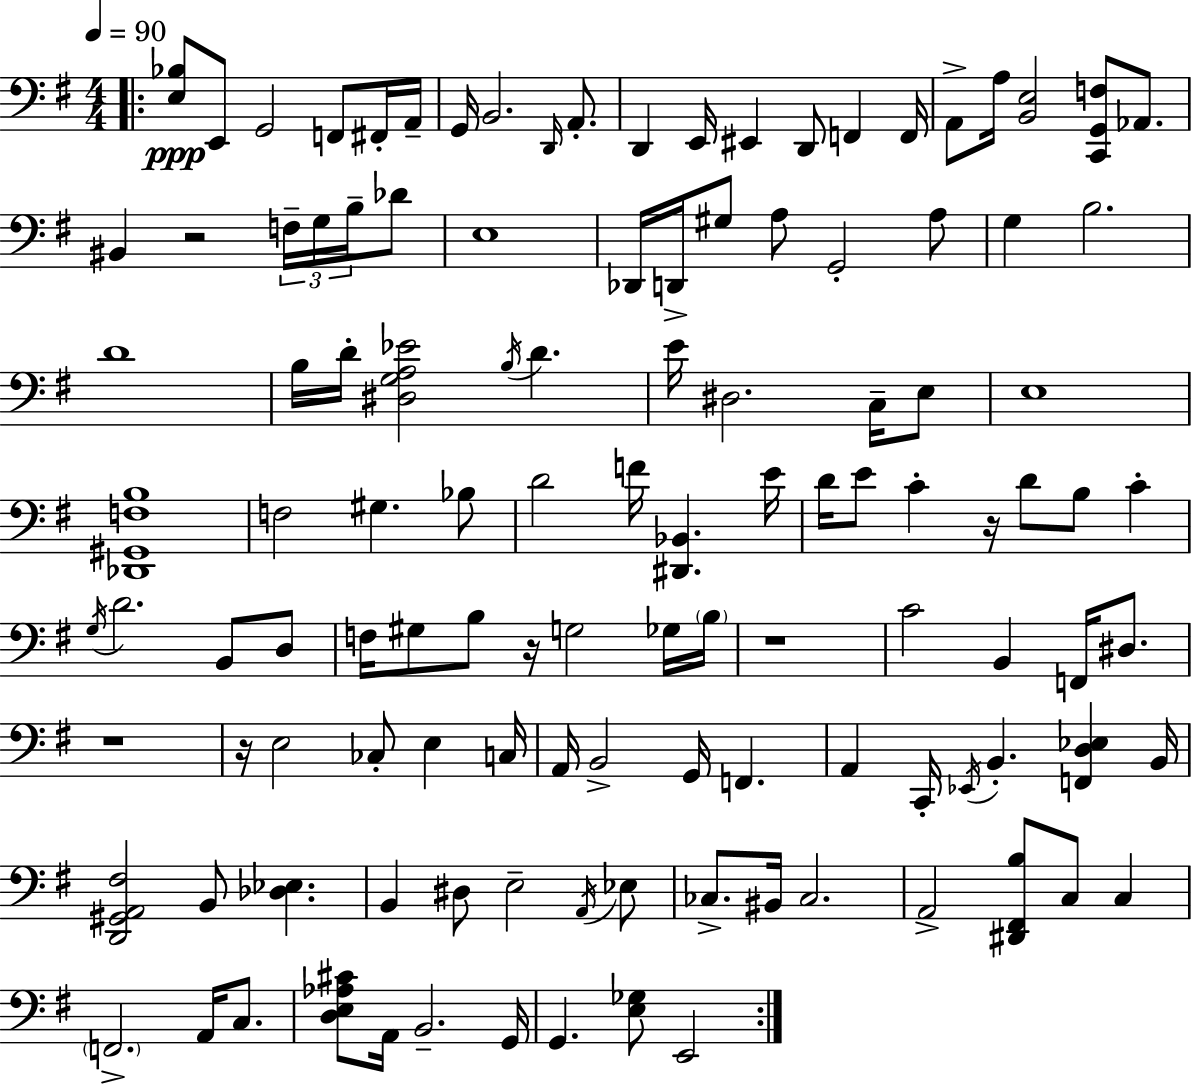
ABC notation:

X:1
T:
M:4/4
L:1/8
Q:1/4=90
K:G clef=bass
|: !ppp![E,_B,] E,, G,,4 =F,, .^F,,/2 !tenuto!A,,/2 | G,,/2 B,,6 {D,,/2} .A,,3/2 | D,,2 E,,/2 ^E,,2 D,, =F,,2 =F,,/2 | !accent!A,, A,/2 [B,,E,]4 [C,,G,,=F,] _A,,3/2 |
^B,,2 z4 (3!tenuto!=F,/2 G,/2 !tenuto!=B,/2 _D | E,8 | _D,,/2 !accent!=D,,/2 ^G, A, .=G,,4 A, | G,2 B,6 |
D8 | B,/2 .D/2 [^D,G,A,_E]4 {/B,/2} =D3 | E/2 ^D,6 !tenuto!C,/2 E, | E,8 |
[_D,,^G,,=F,B,]8 | =F,4 ^G,3 _B, | D4 =F/2 [^D,,_B,,]3 E/2 | D/2 E .C2 z/2 D B, .C2 |
{/G,/2} D6 B,, D, | =F,/2 ^G, B, z/2 =G,4 _G,/2 B,/2 | z8 | C4 B,,2 =F,,/2 ^D,3/2 |
z8 | z/2 E,4 ._C, E,2 =C,/2 | A,,/2 !accent!B,,4 G,,/2 =F,,3 | A,,2 .C,,/2 {/_E,,/2} .B,,3 [=F,,D,_E,]2 B,,/2 |
[D,,^G,,A,,F,]4 B,, [_D,_E,]3 | B,,2 ^D, !tenuto!E,4 {/A,,/2} _E, | !accent!_C,3/2 ^B,,/2 _C,6 | !accent!A,,4 [^D,,F,,B,] C, C,2 |
!accent!=F,,6 A,,/2 C,3/2 | [D,E,_A,^C] =A,,/2 !tenuto!B,,6 G,,/2 | G,,3 [E,_G,] E,,4 :|